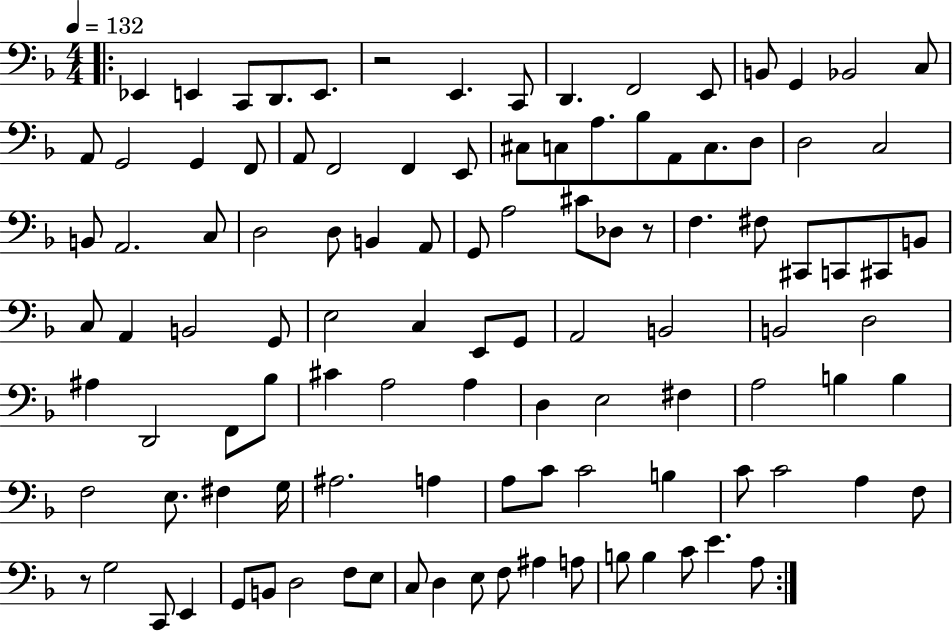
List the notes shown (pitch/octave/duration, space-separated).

Eb2/q E2/q C2/e D2/e. E2/e. R/h E2/q. C2/e D2/q. F2/h E2/e B2/e G2/q Bb2/h C3/e A2/e G2/h G2/q F2/e A2/e F2/h F2/q E2/e C#3/e C3/e A3/e. Bb3/e A2/e C3/e. D3/e D3/h C3/h B2/e A2/h. C3/e D3/h D3/e B2/q A2/e G2/e A3/h C#4/e Db3/e R/e F3/q. F#3/e C#2/e C2/e C#2/e B2/e C3/e A2/q B2/h G2/e E3/h C3/q E2/e G2/e A2/h B2/h B2/h D3/h A#3/q D2/h F2/e Bb3/e C#4/q A3/h A3/q D3/q E3/h F#3/q A3/h B3/q B3/q F3/h E3/e. F#3/q G3/s A#3/h. A3/q A3/e C4/e C4/h B3/q C4/e C4/h A3/q F3/e R/e G3/h C2/e E2/q G2/e B2/e D3/h F3/e E3/e C3/e D3/q E3/e F3/e A#3/q A3/e B3/e B3/q C4/e E4/q. A3/e